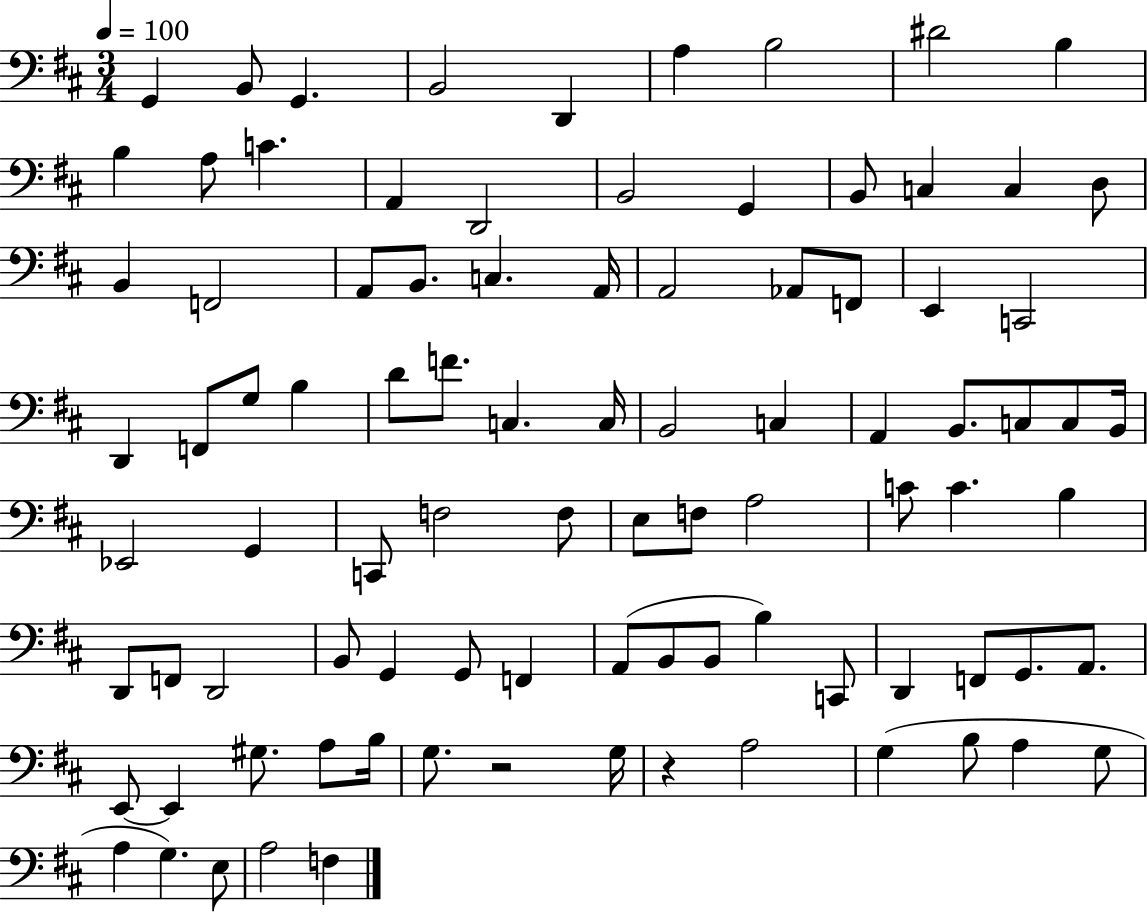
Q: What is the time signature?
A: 3/4